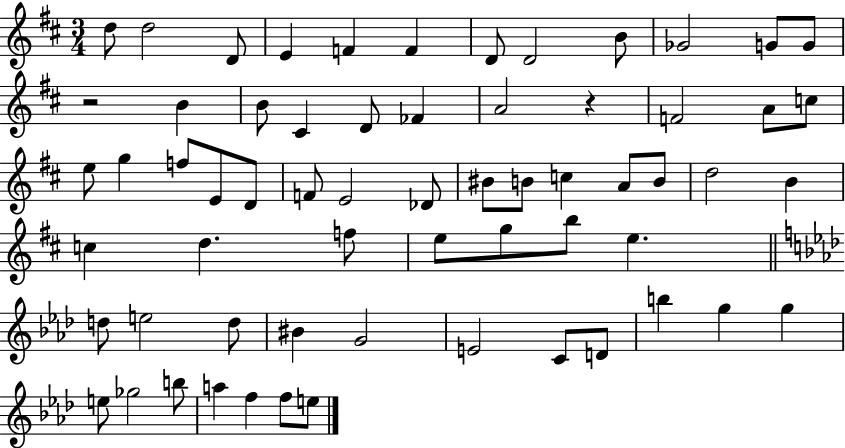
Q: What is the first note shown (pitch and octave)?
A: D5